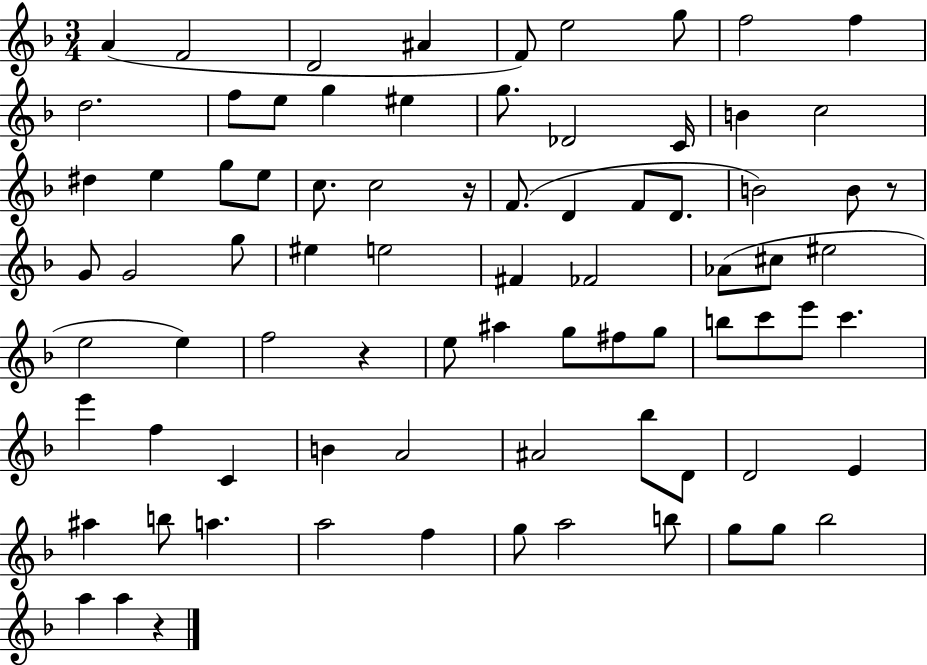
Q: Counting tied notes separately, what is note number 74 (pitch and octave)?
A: Bb5